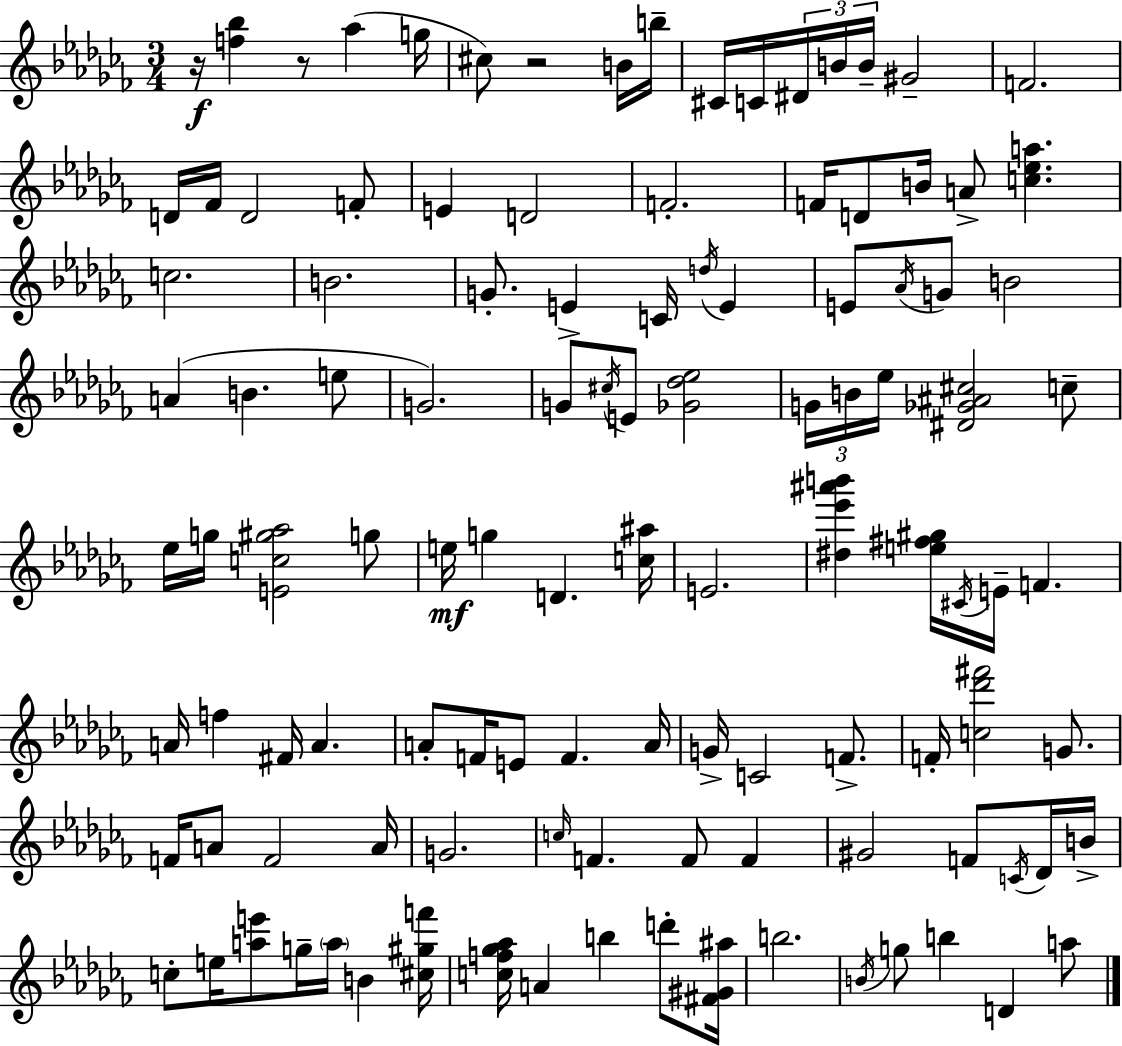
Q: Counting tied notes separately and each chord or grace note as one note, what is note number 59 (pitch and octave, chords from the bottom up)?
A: [D#5,Eb6,A#6,B6]